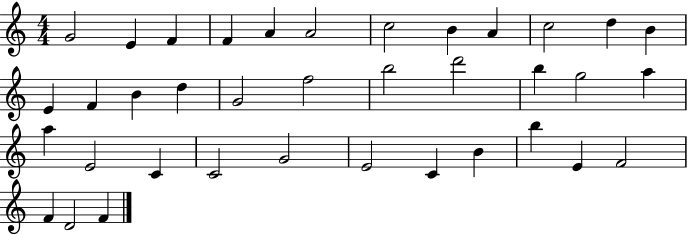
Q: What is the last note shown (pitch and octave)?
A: F4